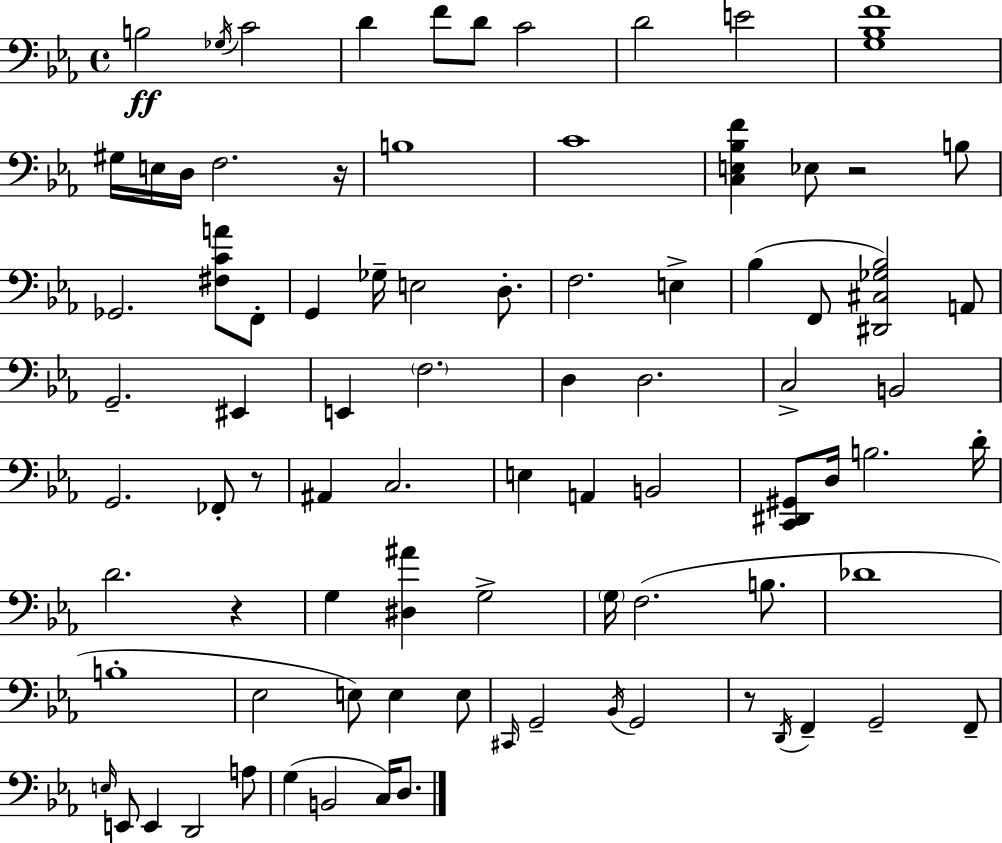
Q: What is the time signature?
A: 4/4